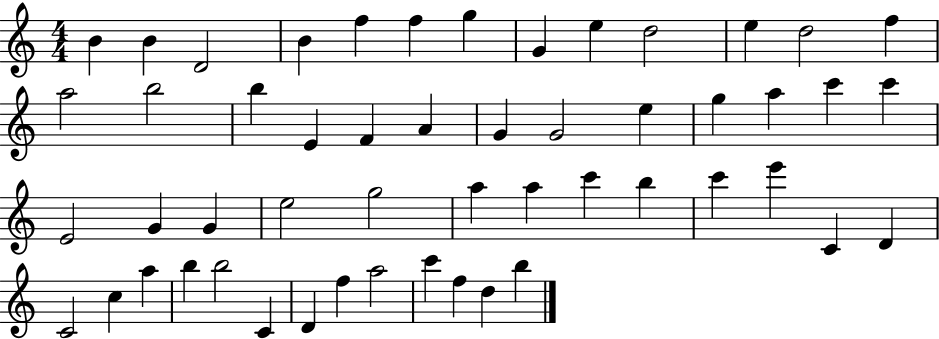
X:1
T:
M:4/4
L:1/8
K:C
B2 B2 D4 | B2 f2 f2 g2 | G2 e2 d4 | e2 d4 f2 |
a4 b4 | b2 E2 F2 A2 | G2 G4 e2 | g2 a2 c'2 c'2 |
E4 G2 G2 | e4 g4 | a2 a2 c'2 b2 | c'2 e'2 C2 D2 |
C4 c2 a2 | b2 b4 C2 | D2 f2 a4 | c'2 f2 d2 b2 |]